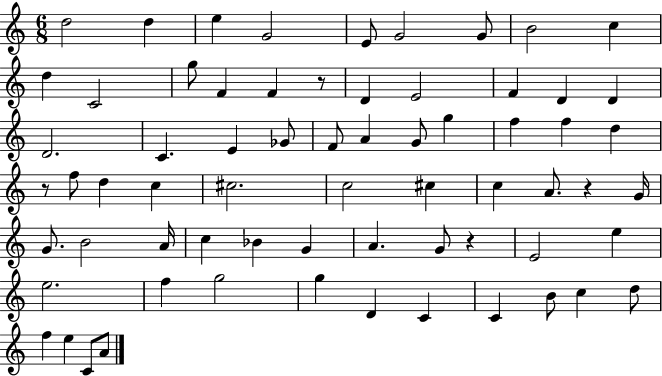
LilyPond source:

{
  \clef treble
  \numericTimeSignature
  \time 6/8
  \key c \major
  d''2 d''4 | e''4 g'2 | e'8 g'2 g'8 | b'2 c''4 | \break d''4 c'2 | g''8 f'4 f'4 r8 | d'4 e'2 | f'4 d'4 d'4 | \break d'2. | c'4. e'4 ges'8 | f'8 a'4 g'8 g''4 | f''4 f''4 d''4 | \break r8 f''8 d''4 c''4 | cis''2. | c''2 cis''4 | c''4 a'8. r4 g'16 | \break g'8. b'2 a'16 | c''4 bes'4 g'4 | a'4. g'8 r4 | e'2 e''4 | \break e''2. | f''4 g''2 | g''4 d'4 c'4 | c'4 b'8 c''4 d''8 | \break f''4 e''4 c'8 a'8 | \bar "|."
}